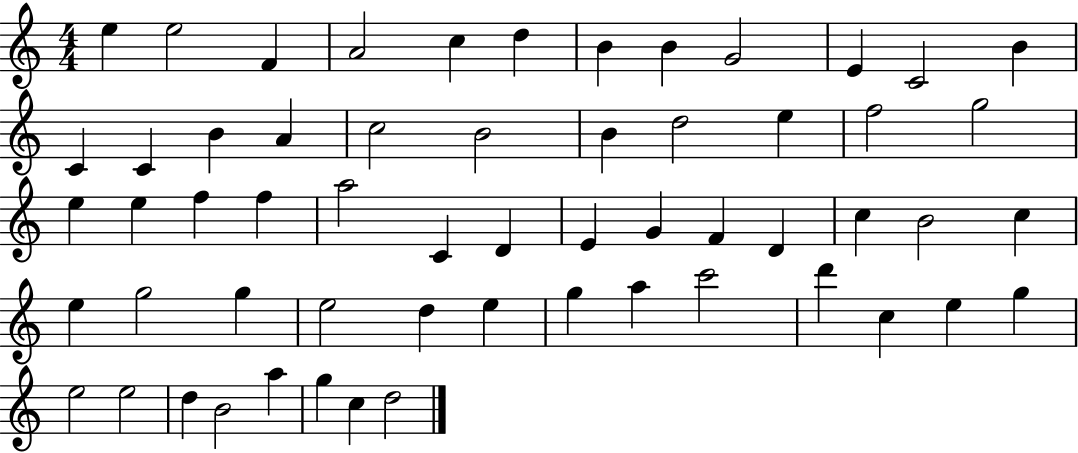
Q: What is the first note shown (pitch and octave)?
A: E5